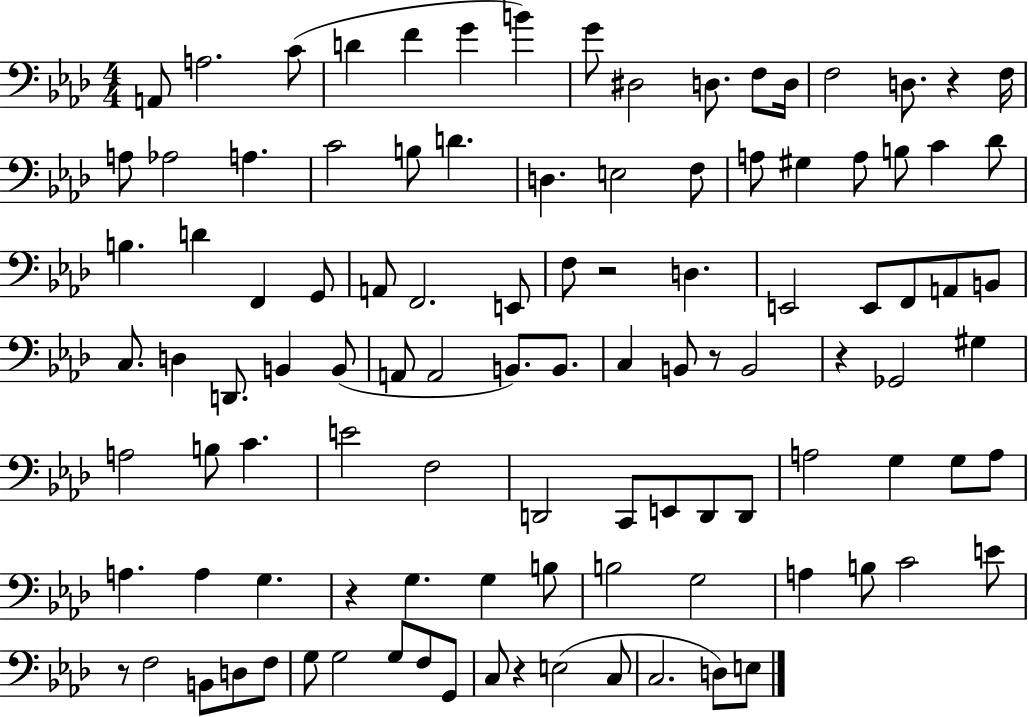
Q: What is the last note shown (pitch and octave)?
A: E3